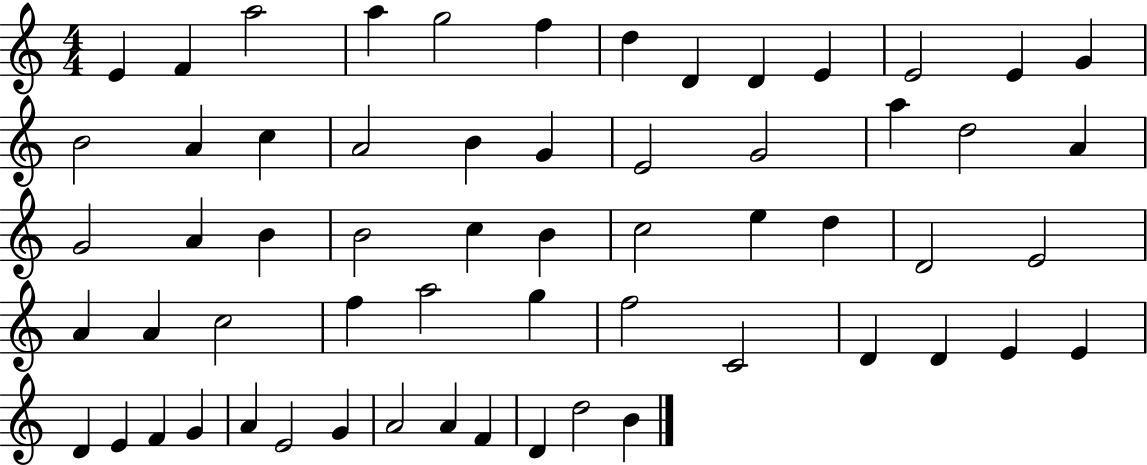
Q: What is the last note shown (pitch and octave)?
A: B4